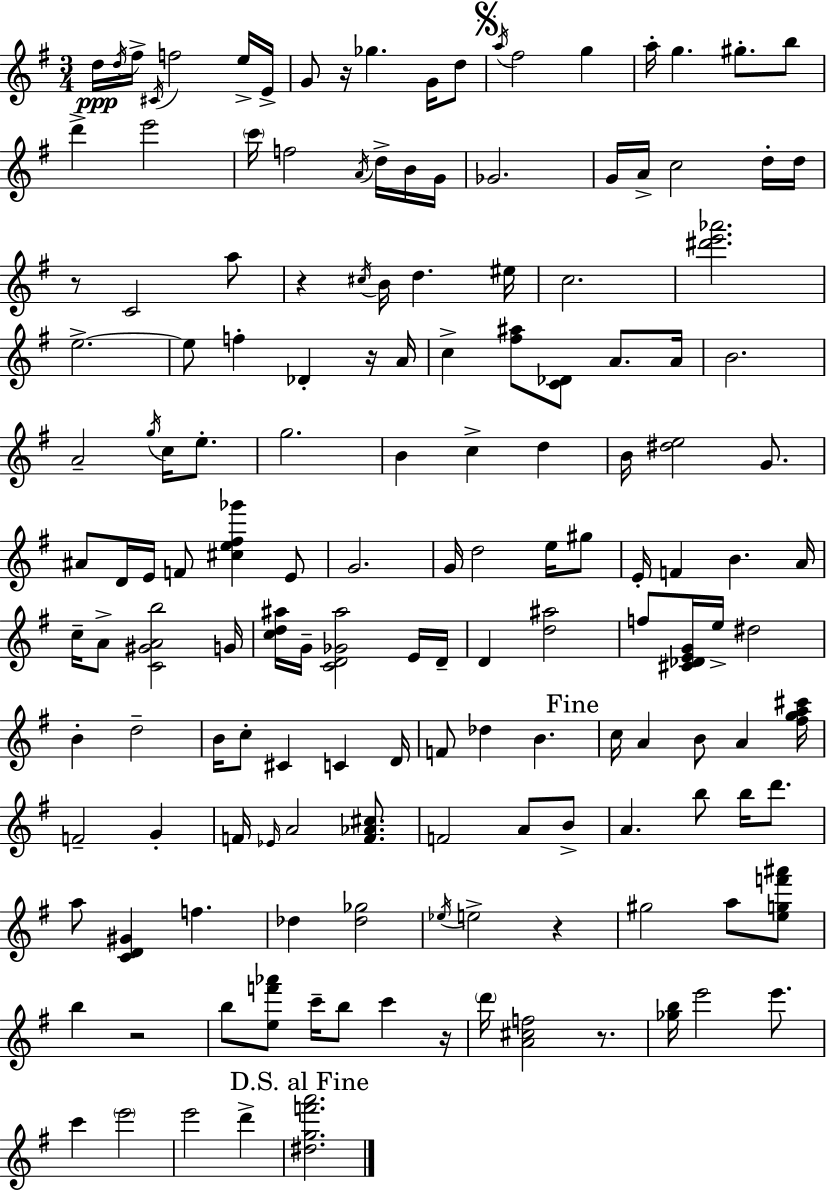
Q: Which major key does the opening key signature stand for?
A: G major